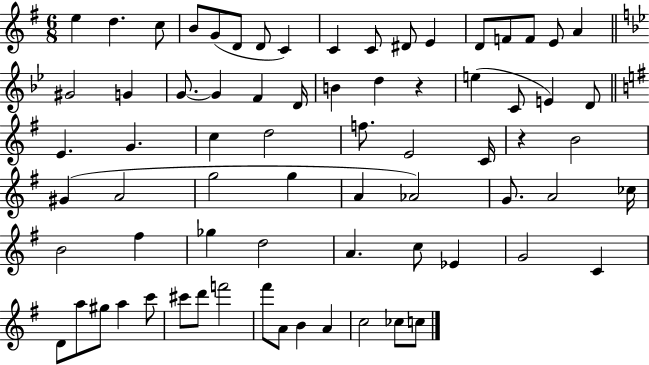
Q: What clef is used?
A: treble